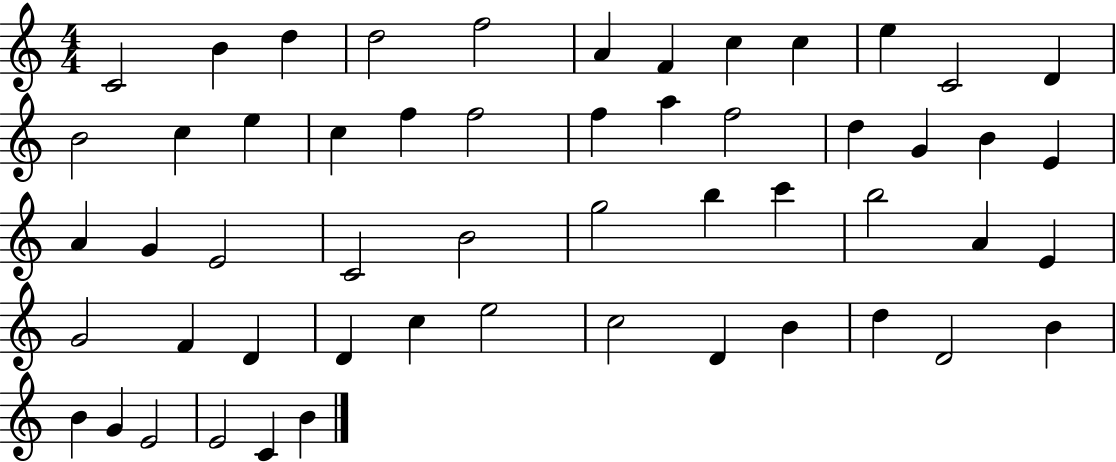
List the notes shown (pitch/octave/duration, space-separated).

C4/h B4/q D5/q D5/h F5/h A4/q F4/q C5/q C5/q E5/q C4/h D4/q B4/h C5/q E5/q C5/q F5/q F5/h F5/q A5/q F5/h D5/q G4/q B4/q E4/q A4/q G4/q E4/h C4/h B4/h G5/h B5/q C6/q B5/h A4/q E4/q G4/h F4/q D4/q D4/q C5/q E5/h C5/h D4/q B4/q D5/q D4/h B4/q B4/q G4/q E4/h E4/h C4/q B4/q